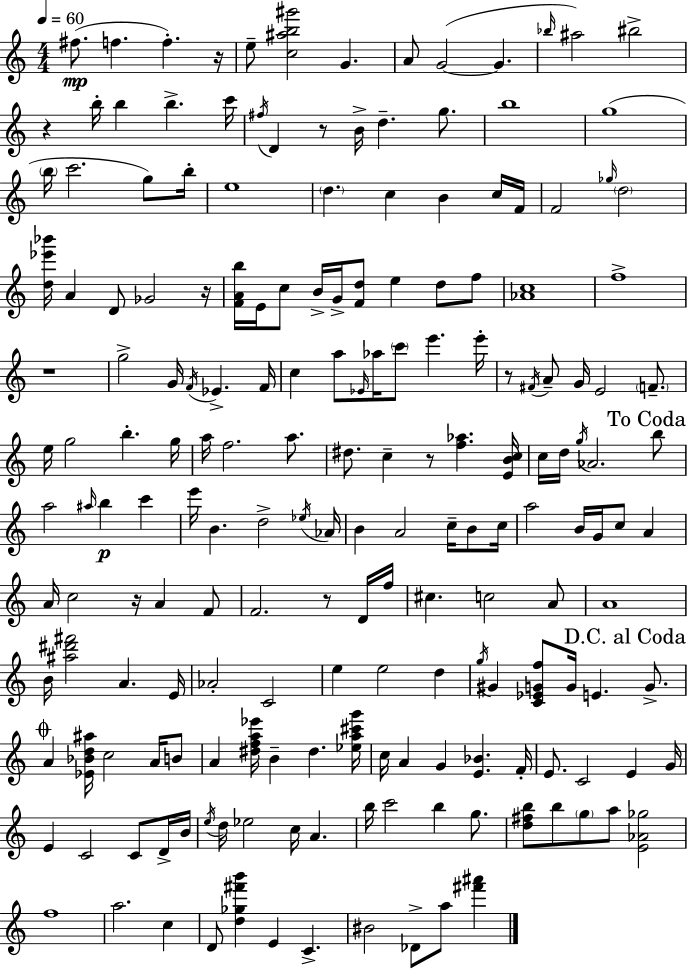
F#5/e. F5/q. F5/q. R/s E5/e [C5,A#5,B5,G#6]/h G4/q. A4/e G4/h G4/q. {Bb5/s} A#5/h B#5/h R/q B5/s B5/q B5/q. C6/s {F#5/s} D4/q R/e B4/s D5/q. G5/e. B5/w G5/w B5/s C6/h. G5/e B5/s E5/w D5/q. C5/q B4/q C5/s F4/s F4/h {Gb5/s} D5/h [D5,Eb6,Bb6]/s A4/q D4/e Gb4/h R/s [F4,A4,B5]/s E4/s C5/e B4/s G4/s [F4,D5]/e E5/q D5/e F5/e [Ab4,C5]/w F5/w R/w G5/h G4/s {F4/s} Eb4/q. F4/s C5/q A5/e {Eb4/s} Ab5/s C6/e E6/q. E6/s R/e {F#4/s} A4/e G4/s E4/h F4/e. E5/s G5/h B5/q. G5/s A5/s F5/h. A5/e. D#5/e. C5/q R/e [F5,Ab5]/q. [E4,B4,C5]/s C5/s D5/s {G5/s} Ab4/h. B5/e A5/h {A#5/s} B5/q C6/q E6/s B4/q. D5/h {Eb5/s} Ab4/s B4/q A4/h C5/s B4/e C5/s A5/h B4/s G4/s C5/e A4/q A4/s C5/h R/s A4/q F4/e F4/h. R/e D4/s F5/s C#5/q. C5/h A4/e A4/w B4/s [A#5,D#6,F#6]/h A4/q. E4/s Ab4/h C4/h E5/q E5/h D5/q {G5/s} G#4/q [C4,Eb4,G4,F5]/e G4/s E4/q. G4/e. A4/q [Eb4,Bb4,D5,A#5]/s C5/h A4/s B4/e A4/q [D#5,F5,A5,Eb6]/s B4/q D#5/q. [Eb5,A5,C#6,G6]/s C5/s A4/q G4/q [E4,Bb4]/q. F4/s E4/e. C4/h E4/q G4/s E4/q C4/h C4/e D4/s B4/s {E5/s} D5/s Eb5/h C5/s A4/q. B5/s C6/h B5/q G5/e. [D5,F#5,B5]/e B5/e G5/e A5/e [E4,Ab4,Gb5]/h F5/w A5/h. C5/q D4/e [D5,Gb5,F#6,B6]/q E4/q C4/q. B#4/h Db4/e A5/e [F#6,A#6]/q